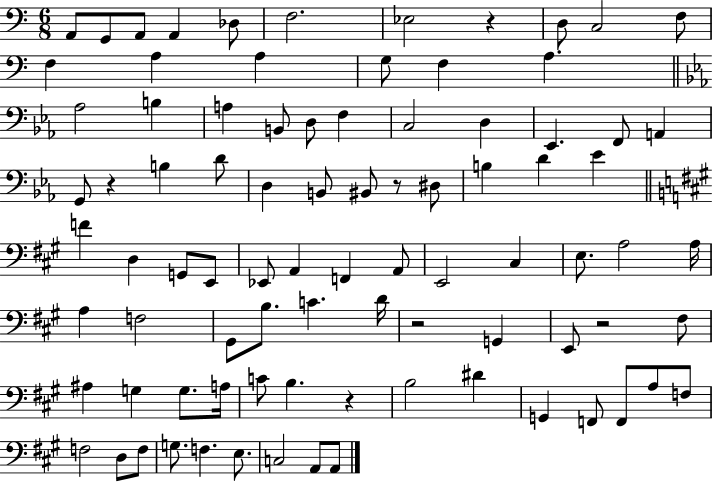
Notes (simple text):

A2/e G2/e A2/e A2/q Db3/e F3/h. Eb3/h R/q D3/e C3/h F3/e F3/q A3/q A3/q G3/e F3/q A3/q. Ab3/h B3/q A3/q B2/e D3/e F3/q C3/h D3/q Eb2/q. F2/e A2/q G2/e R/q B3/q D4/e D3/q B2/e B#2/e R/e D#3/e B3/q D4/q Eb4/q F4/q D3/q G2/e E2/e Eb2/e A2/q F2/q A2/e E2/h C#3/q E3/e. A3/h A3/s A3/q F3/h G#2/e B3/e. C4/q. D4/s R/h G2/q E2/e R/h F#3/e A#3/q G3/q G3/e. A3/s C4/e B3/q. R/q B3/h D#4/q G2/q F2/e F2/e A3/e F3/e F3/h D3/e F3/e G3/e. F3/q. E3/e. C3/h A2/e A2/e